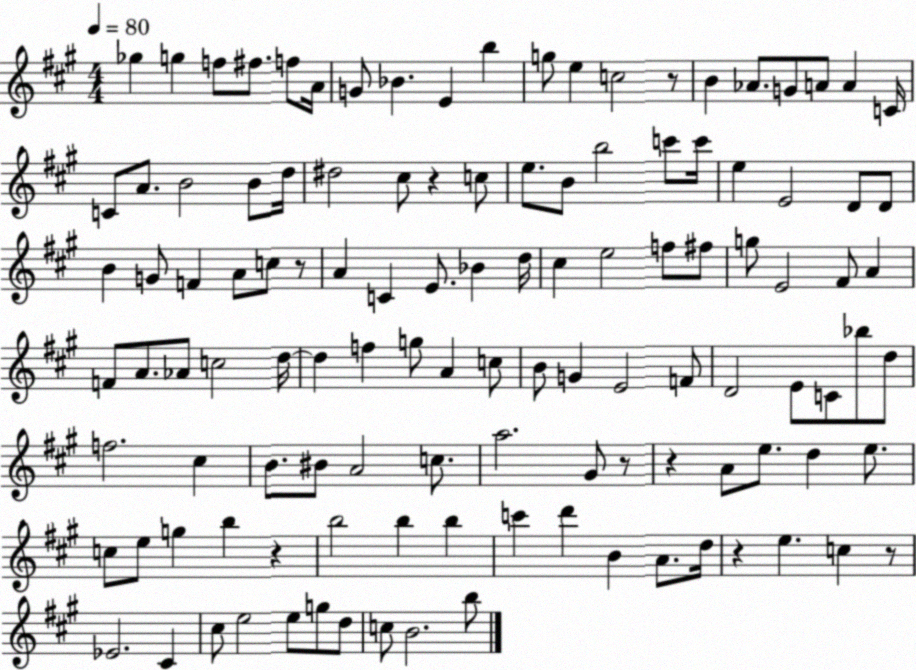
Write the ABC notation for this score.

X:1
T:
M:4/4
L:1/8
Q:1/4=80
K:A
_g2 =g2 =f ^f3/2 =f A/2 | =G _B3 E2 =b2 | =g e2 =c4 z | B2 _A3/2 =G =A =A2 =C/2 |
=C A3/2 B4 B d/2 | ^d4 c z2 =c | e3/2 B b4 =c' =c'/2 | e2 E4 D D |
B2 =G =F2 A =c z | A2 =C2 E3/2 _B2 d/2 | c2 e4 =f ^f | =g E4 F A2 |
=F A3/2 _A =c4 d/2- | d2 =f2 =g A2 =c | B =G2 E4 =F | D4 E =C _b d |
=f6 c2 | B3/2 ^B A4 =c3/2 | a6 G z | z2 A e3/2 d2 e3/2 |
=c e =g2 b2 z2 | b4 b2 b2 | =c'2 d'2 B2 A3/2 d/2 | z2 e3 =c2 z |
_E6 C2 | c e4 e =g d | =c B6 b |]